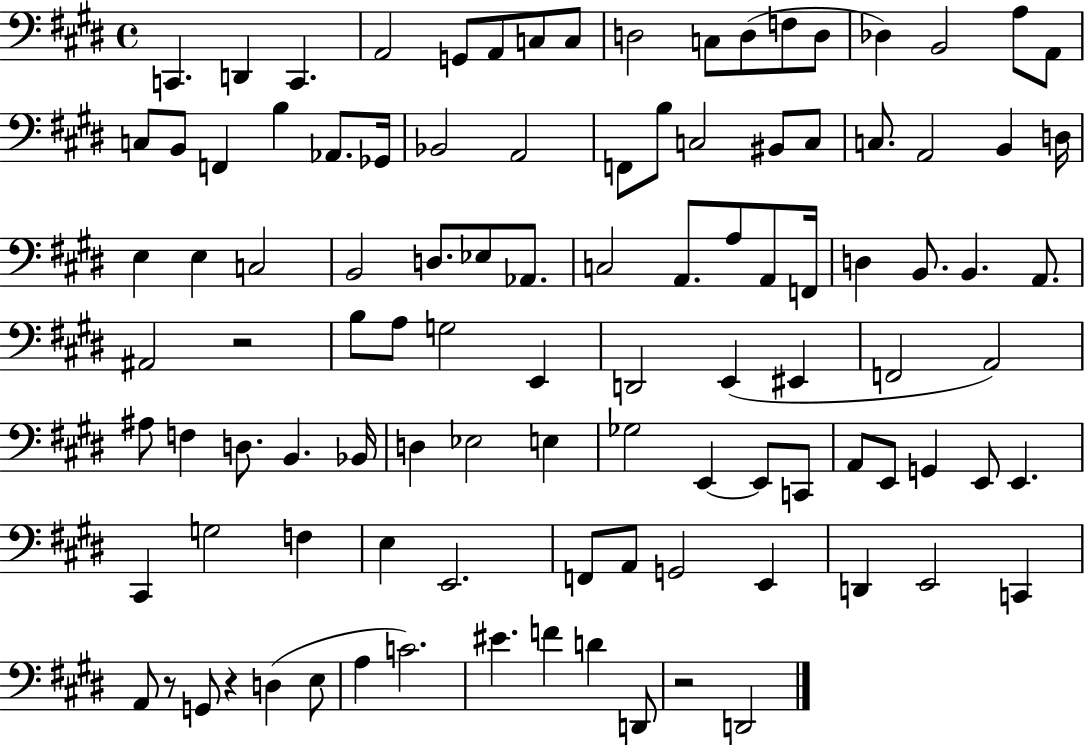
X:1
T:
M:C
L:1/8
K:E clef=bass
=C,,3 =D,,2 =C,,3 | A,,4 =G,, A,, =C, =C, | =D,4 =C, (=D, =F, =D, | _D,2) B,,4 A, A,, |
=C, B,, =F,,2 B,2 _A,,3/2 _G,,/2 | _B,,4 A,,4 | =F,, B, =C,4 ^B,, =C, | =C,3/2 A,,4 B,,2 =D,/2 |
E,2 E,2 =C,4 | B,,4 =D,3/2 _E, _A,,3/2 | =C,4 A,,3/2 A, A,, =F,,/2 | =D,2 B,,3/2 B,,3 A,,3/2 |
^A,,4 z4 | B, A, =G,4 E,,2 | =D,,4 (E,,2 ^E,,2 | =F,,4 A,,4) |
^A, =F,2 =D,3/2 B,,3 _B,,/2 | =D,2 _E,4 =E,2 | _G,4 E,,2- E,, =C,, | A,, E,, =G,,2 E,, E,,3 |
C,,2 =G,4 =F,2 | E,2 E,,6 | =F,, A,, =G,,4 E,,2 | =D,,2 E,,4 =C,,2 |
A,, z =G,, z2 (=D,2 E, | A,2 =C6) | ^E3 =F2 =D2 =D,, | z4 =D,,4 |]